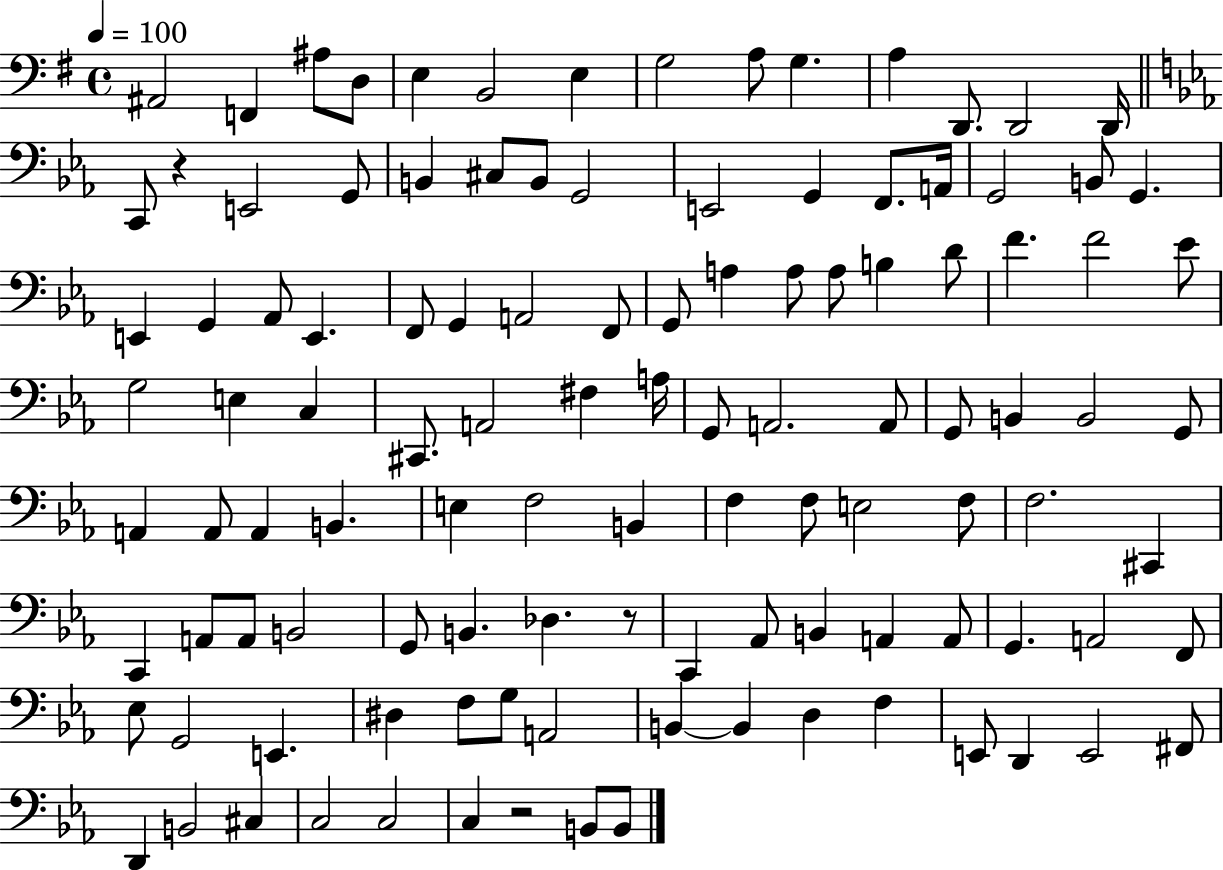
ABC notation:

X:1
T:
M:C
L:1/8
Q:1/4=100
K:G clef=bass
^A,,4 =F,,2 ^A, D, | E,2 B,,4 E,2 | G,4 A, G,3 | A,2 D,,3/2 D,,4 D,,/2 ||
K:Eb clef=bass
C,, z2 =E,,4 G,, | =B,,2 ^C, =B,, G,,4 | =E,,4 G,,2 F,,3/2 =A,,/2 | G,,4 =B,, G,,3 |
=E,,2 G,,2 A,, =E,,3 | F,, G,,2 =A,,4 F,, | G,, =A,2 =A, =A, =B,2 D | F3 F4 E |
G,4 =E,2 C,2 | ^C,,3/2 =A,,4 ^F,2 =A,/2 | G,, =A,,6 =A,, | G,, =B,,2 =B,,4 G,, |
=A,,2 =A,, =A,,2 =B,,3 | =E,2 F,4 =B,,2 | F,2 F, =E,4 F, | F,6 ^C,,2 |
C,,2 =A,, =A,, =B,,4 | G,, =B,,3 _D,3 z | C,,2 A,, =B,,2 =A,,2 =A,, | G,,3 =A,,4 F,, |
E, G,,4 =E,,3 | ^D,2 F, G, =A,,4 | =B,,2- =B,,2 D,2 F,2 | =E,, D,,2 =E,,4 ^F,, |
D,,2 =B,,4 ^C,2 | C,4 C,4 | C,2 z4 =B,, =B,, |]